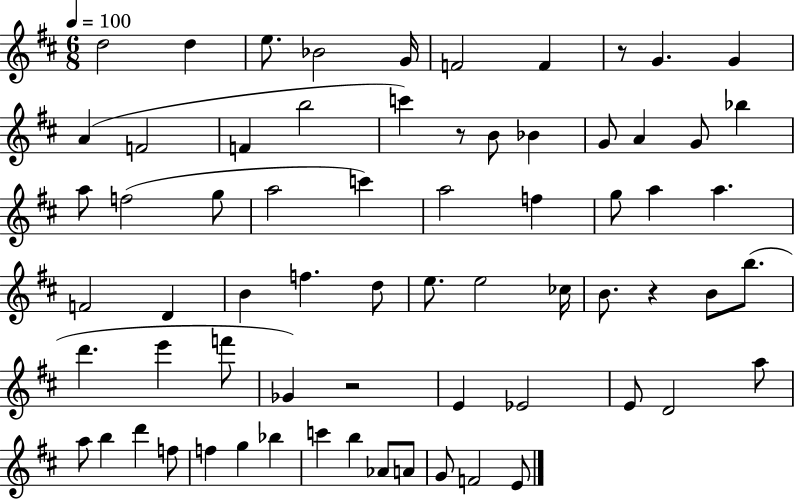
X:1
T:
M:6/8
L:1/8
Q:1/4=100
K:D
d4 d2 | e3/2 _B4 G/2 | =F4 =F2 | z G3 G2 |
(A2 =F4 | =F2 b4 | =c'2) z B _B2 | G A2 G _b2 |
a (=f4 g | a4 =c'2) | a4 =f2 | g a2 a3 |
=F4 D2 | B2 =f3 d | e3/2 e4 _c/2 | B3/2 z2 B (b3/2 |
d'3 e'2 =f' | _G2) z4 | E2 _E4 | E D4 a |
a b2 d'2 =f | =f2 g2 _b2 | =c'2 b2 _A =A | G =F4 E |]